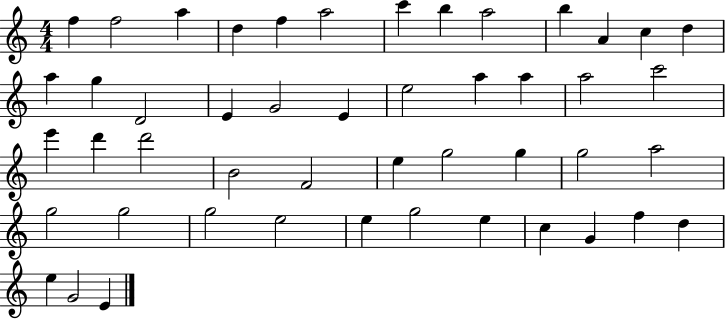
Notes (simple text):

F5/q F5/h A5/q D5/q F5/q A5/h C6/q B5/q A5/h B5/q A4/q C5/q D5/q A5/q G5/q D4/h E4/q G4/h E4/q E5/h A5/q A5/q A5/h C6/h E6/q D6/q D6/h B4/h F4/h E5/q G5/h G5/q G5/h A5/h G5/h G5/h G5/h E5/h E5/q G5/h E5/q C5/q G4/q F5/q D5/q E5/q G4/h E4/q